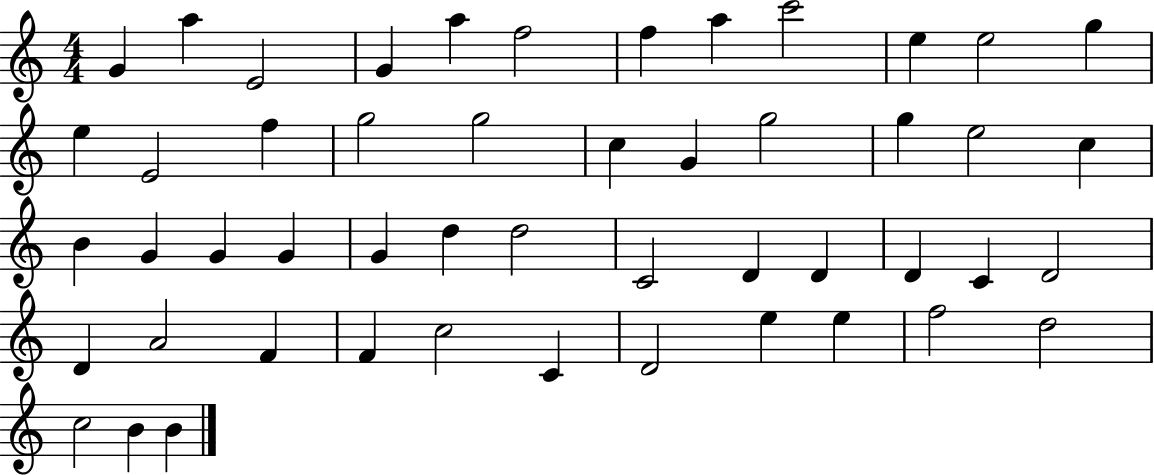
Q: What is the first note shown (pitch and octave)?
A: G4